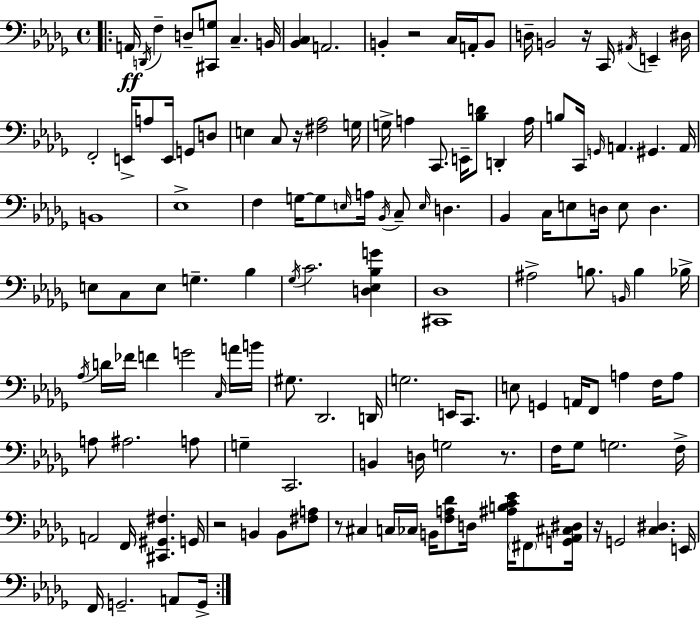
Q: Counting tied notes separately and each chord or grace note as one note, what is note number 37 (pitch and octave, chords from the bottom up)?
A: B3